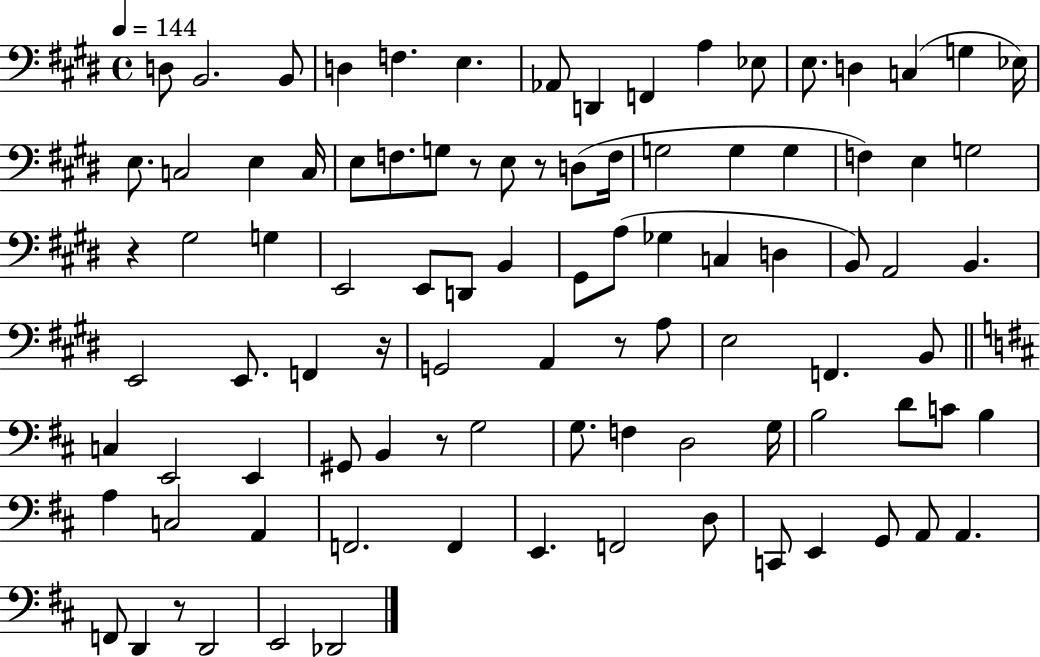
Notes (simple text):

D3/e B2/h. B2/e D3/q F3/q. E3/q. Ab2/e D2/q F2/q A3/q Eb3/e E3/e. D3/q C3/q G3/q Eb3/s E3/e. C3/h E3/q C3/s E3/e F3/e. G3/e R/e E3/e R/e D3/e F3/s G3/h G3/q G3/q F3/q E3/q G3/h R/q G#3/h G3/q E2/h E2/e D2/e B2/q G#2/e A3/e Gb3/q C3/q D3/q B2/e A2/h B2/q. E2/h E2/e. F2/q R/s G2/h A2/q R/e A3/e E3/h F2/q. B2/e C3/q E2/h E2/q G#2/e B2/q R/e G3/h G3/e. F3/q D3/h G3/s B3/h D4/e C4/e B3/q A3/q C3/h A2/q F2/h. F2/q E2/q. F2/h D3/e C2/e E2/q G2/e A2/e A2/q. F2/e D2/q R/e D2/h E2/h Db2/h